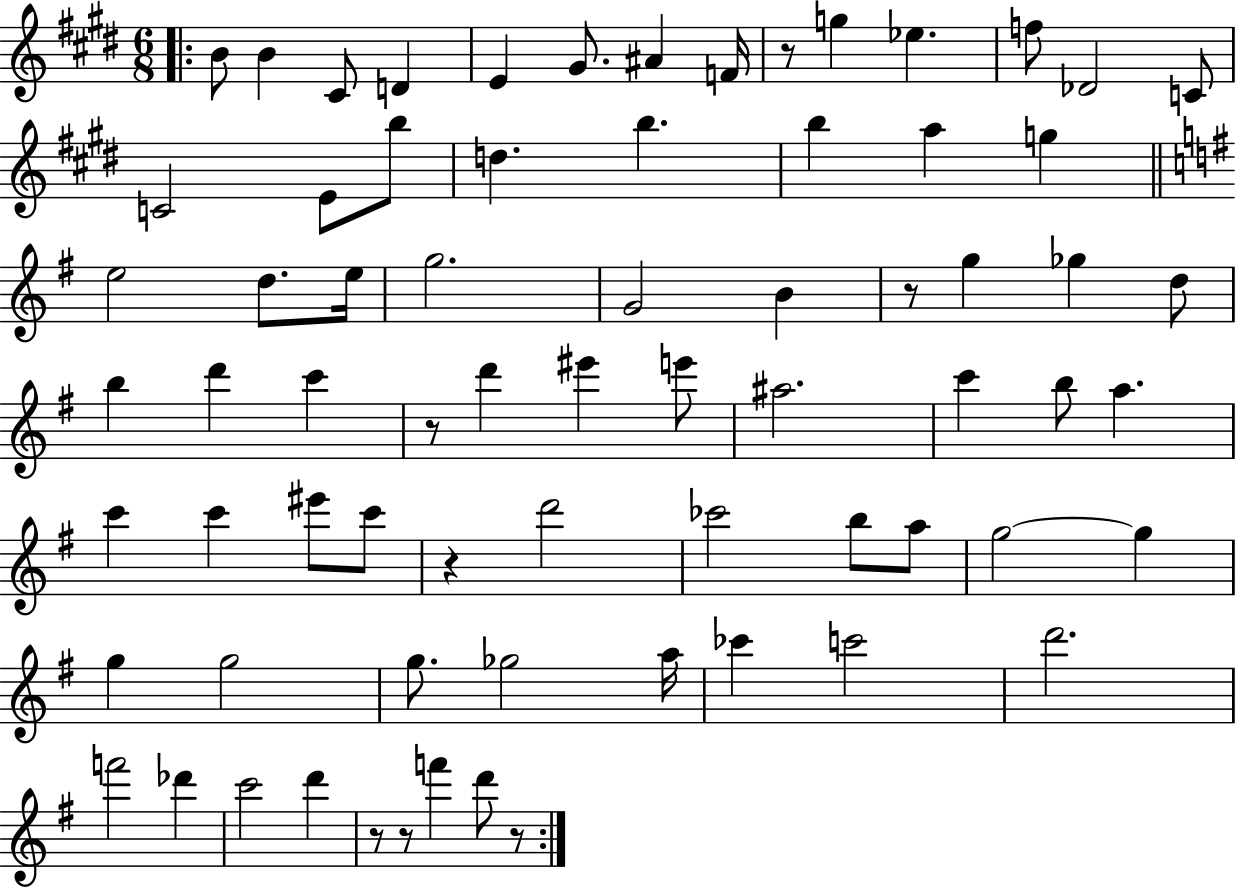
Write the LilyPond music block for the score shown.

{
  \clef treble
  \numericTimeSignature
  \time 6/8
  \key e \major
  \repeat volta 2 { \bar ".|:" b'8 b'4 cis'8 d'4 | e'4 gis'8. ais'4 f'16 | r8 g''4 ees''4. | f''8 des'2 c'8 | \break c'2 e'8 b''8 | d''4. b''4. | b''4 a''4 g''4 | \bar "||" \break \key g \major e''2 d''8. e''16 | g''2. | g'2 b'4 | r8 g''4 ges''4 d''8 | \break b''4 d'''4 c'''4 | r8 d'''4 eis'''4 e'''8 | ais''2. | c'''4 b''8 a''4. | \break c'''4 c'''4 eis'''8 c'''8 | r4 d'''2 | ces'''2 b''8 a''8 | g''2~ g''4 | \break g''4 g''2 | g''8. ges''2 a''16 | ces'''4 c'''2 | d'''2. | \break f'''2 des'''4 | c'''2 d'''4 | r8 r8 f'''4 d'''8 r8 | }
}